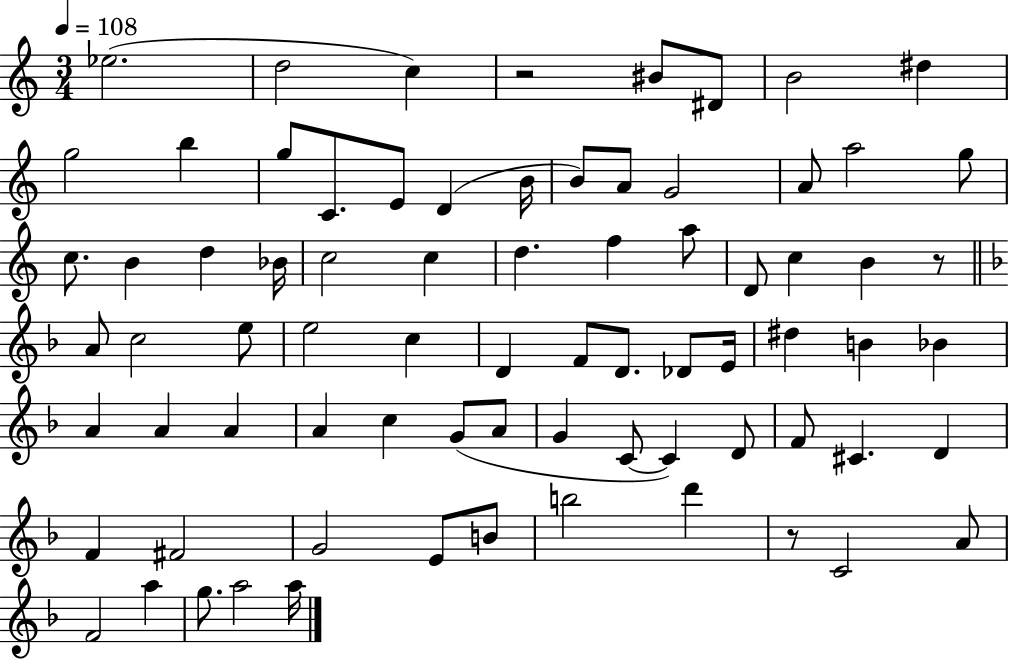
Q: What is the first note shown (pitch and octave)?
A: Eb5